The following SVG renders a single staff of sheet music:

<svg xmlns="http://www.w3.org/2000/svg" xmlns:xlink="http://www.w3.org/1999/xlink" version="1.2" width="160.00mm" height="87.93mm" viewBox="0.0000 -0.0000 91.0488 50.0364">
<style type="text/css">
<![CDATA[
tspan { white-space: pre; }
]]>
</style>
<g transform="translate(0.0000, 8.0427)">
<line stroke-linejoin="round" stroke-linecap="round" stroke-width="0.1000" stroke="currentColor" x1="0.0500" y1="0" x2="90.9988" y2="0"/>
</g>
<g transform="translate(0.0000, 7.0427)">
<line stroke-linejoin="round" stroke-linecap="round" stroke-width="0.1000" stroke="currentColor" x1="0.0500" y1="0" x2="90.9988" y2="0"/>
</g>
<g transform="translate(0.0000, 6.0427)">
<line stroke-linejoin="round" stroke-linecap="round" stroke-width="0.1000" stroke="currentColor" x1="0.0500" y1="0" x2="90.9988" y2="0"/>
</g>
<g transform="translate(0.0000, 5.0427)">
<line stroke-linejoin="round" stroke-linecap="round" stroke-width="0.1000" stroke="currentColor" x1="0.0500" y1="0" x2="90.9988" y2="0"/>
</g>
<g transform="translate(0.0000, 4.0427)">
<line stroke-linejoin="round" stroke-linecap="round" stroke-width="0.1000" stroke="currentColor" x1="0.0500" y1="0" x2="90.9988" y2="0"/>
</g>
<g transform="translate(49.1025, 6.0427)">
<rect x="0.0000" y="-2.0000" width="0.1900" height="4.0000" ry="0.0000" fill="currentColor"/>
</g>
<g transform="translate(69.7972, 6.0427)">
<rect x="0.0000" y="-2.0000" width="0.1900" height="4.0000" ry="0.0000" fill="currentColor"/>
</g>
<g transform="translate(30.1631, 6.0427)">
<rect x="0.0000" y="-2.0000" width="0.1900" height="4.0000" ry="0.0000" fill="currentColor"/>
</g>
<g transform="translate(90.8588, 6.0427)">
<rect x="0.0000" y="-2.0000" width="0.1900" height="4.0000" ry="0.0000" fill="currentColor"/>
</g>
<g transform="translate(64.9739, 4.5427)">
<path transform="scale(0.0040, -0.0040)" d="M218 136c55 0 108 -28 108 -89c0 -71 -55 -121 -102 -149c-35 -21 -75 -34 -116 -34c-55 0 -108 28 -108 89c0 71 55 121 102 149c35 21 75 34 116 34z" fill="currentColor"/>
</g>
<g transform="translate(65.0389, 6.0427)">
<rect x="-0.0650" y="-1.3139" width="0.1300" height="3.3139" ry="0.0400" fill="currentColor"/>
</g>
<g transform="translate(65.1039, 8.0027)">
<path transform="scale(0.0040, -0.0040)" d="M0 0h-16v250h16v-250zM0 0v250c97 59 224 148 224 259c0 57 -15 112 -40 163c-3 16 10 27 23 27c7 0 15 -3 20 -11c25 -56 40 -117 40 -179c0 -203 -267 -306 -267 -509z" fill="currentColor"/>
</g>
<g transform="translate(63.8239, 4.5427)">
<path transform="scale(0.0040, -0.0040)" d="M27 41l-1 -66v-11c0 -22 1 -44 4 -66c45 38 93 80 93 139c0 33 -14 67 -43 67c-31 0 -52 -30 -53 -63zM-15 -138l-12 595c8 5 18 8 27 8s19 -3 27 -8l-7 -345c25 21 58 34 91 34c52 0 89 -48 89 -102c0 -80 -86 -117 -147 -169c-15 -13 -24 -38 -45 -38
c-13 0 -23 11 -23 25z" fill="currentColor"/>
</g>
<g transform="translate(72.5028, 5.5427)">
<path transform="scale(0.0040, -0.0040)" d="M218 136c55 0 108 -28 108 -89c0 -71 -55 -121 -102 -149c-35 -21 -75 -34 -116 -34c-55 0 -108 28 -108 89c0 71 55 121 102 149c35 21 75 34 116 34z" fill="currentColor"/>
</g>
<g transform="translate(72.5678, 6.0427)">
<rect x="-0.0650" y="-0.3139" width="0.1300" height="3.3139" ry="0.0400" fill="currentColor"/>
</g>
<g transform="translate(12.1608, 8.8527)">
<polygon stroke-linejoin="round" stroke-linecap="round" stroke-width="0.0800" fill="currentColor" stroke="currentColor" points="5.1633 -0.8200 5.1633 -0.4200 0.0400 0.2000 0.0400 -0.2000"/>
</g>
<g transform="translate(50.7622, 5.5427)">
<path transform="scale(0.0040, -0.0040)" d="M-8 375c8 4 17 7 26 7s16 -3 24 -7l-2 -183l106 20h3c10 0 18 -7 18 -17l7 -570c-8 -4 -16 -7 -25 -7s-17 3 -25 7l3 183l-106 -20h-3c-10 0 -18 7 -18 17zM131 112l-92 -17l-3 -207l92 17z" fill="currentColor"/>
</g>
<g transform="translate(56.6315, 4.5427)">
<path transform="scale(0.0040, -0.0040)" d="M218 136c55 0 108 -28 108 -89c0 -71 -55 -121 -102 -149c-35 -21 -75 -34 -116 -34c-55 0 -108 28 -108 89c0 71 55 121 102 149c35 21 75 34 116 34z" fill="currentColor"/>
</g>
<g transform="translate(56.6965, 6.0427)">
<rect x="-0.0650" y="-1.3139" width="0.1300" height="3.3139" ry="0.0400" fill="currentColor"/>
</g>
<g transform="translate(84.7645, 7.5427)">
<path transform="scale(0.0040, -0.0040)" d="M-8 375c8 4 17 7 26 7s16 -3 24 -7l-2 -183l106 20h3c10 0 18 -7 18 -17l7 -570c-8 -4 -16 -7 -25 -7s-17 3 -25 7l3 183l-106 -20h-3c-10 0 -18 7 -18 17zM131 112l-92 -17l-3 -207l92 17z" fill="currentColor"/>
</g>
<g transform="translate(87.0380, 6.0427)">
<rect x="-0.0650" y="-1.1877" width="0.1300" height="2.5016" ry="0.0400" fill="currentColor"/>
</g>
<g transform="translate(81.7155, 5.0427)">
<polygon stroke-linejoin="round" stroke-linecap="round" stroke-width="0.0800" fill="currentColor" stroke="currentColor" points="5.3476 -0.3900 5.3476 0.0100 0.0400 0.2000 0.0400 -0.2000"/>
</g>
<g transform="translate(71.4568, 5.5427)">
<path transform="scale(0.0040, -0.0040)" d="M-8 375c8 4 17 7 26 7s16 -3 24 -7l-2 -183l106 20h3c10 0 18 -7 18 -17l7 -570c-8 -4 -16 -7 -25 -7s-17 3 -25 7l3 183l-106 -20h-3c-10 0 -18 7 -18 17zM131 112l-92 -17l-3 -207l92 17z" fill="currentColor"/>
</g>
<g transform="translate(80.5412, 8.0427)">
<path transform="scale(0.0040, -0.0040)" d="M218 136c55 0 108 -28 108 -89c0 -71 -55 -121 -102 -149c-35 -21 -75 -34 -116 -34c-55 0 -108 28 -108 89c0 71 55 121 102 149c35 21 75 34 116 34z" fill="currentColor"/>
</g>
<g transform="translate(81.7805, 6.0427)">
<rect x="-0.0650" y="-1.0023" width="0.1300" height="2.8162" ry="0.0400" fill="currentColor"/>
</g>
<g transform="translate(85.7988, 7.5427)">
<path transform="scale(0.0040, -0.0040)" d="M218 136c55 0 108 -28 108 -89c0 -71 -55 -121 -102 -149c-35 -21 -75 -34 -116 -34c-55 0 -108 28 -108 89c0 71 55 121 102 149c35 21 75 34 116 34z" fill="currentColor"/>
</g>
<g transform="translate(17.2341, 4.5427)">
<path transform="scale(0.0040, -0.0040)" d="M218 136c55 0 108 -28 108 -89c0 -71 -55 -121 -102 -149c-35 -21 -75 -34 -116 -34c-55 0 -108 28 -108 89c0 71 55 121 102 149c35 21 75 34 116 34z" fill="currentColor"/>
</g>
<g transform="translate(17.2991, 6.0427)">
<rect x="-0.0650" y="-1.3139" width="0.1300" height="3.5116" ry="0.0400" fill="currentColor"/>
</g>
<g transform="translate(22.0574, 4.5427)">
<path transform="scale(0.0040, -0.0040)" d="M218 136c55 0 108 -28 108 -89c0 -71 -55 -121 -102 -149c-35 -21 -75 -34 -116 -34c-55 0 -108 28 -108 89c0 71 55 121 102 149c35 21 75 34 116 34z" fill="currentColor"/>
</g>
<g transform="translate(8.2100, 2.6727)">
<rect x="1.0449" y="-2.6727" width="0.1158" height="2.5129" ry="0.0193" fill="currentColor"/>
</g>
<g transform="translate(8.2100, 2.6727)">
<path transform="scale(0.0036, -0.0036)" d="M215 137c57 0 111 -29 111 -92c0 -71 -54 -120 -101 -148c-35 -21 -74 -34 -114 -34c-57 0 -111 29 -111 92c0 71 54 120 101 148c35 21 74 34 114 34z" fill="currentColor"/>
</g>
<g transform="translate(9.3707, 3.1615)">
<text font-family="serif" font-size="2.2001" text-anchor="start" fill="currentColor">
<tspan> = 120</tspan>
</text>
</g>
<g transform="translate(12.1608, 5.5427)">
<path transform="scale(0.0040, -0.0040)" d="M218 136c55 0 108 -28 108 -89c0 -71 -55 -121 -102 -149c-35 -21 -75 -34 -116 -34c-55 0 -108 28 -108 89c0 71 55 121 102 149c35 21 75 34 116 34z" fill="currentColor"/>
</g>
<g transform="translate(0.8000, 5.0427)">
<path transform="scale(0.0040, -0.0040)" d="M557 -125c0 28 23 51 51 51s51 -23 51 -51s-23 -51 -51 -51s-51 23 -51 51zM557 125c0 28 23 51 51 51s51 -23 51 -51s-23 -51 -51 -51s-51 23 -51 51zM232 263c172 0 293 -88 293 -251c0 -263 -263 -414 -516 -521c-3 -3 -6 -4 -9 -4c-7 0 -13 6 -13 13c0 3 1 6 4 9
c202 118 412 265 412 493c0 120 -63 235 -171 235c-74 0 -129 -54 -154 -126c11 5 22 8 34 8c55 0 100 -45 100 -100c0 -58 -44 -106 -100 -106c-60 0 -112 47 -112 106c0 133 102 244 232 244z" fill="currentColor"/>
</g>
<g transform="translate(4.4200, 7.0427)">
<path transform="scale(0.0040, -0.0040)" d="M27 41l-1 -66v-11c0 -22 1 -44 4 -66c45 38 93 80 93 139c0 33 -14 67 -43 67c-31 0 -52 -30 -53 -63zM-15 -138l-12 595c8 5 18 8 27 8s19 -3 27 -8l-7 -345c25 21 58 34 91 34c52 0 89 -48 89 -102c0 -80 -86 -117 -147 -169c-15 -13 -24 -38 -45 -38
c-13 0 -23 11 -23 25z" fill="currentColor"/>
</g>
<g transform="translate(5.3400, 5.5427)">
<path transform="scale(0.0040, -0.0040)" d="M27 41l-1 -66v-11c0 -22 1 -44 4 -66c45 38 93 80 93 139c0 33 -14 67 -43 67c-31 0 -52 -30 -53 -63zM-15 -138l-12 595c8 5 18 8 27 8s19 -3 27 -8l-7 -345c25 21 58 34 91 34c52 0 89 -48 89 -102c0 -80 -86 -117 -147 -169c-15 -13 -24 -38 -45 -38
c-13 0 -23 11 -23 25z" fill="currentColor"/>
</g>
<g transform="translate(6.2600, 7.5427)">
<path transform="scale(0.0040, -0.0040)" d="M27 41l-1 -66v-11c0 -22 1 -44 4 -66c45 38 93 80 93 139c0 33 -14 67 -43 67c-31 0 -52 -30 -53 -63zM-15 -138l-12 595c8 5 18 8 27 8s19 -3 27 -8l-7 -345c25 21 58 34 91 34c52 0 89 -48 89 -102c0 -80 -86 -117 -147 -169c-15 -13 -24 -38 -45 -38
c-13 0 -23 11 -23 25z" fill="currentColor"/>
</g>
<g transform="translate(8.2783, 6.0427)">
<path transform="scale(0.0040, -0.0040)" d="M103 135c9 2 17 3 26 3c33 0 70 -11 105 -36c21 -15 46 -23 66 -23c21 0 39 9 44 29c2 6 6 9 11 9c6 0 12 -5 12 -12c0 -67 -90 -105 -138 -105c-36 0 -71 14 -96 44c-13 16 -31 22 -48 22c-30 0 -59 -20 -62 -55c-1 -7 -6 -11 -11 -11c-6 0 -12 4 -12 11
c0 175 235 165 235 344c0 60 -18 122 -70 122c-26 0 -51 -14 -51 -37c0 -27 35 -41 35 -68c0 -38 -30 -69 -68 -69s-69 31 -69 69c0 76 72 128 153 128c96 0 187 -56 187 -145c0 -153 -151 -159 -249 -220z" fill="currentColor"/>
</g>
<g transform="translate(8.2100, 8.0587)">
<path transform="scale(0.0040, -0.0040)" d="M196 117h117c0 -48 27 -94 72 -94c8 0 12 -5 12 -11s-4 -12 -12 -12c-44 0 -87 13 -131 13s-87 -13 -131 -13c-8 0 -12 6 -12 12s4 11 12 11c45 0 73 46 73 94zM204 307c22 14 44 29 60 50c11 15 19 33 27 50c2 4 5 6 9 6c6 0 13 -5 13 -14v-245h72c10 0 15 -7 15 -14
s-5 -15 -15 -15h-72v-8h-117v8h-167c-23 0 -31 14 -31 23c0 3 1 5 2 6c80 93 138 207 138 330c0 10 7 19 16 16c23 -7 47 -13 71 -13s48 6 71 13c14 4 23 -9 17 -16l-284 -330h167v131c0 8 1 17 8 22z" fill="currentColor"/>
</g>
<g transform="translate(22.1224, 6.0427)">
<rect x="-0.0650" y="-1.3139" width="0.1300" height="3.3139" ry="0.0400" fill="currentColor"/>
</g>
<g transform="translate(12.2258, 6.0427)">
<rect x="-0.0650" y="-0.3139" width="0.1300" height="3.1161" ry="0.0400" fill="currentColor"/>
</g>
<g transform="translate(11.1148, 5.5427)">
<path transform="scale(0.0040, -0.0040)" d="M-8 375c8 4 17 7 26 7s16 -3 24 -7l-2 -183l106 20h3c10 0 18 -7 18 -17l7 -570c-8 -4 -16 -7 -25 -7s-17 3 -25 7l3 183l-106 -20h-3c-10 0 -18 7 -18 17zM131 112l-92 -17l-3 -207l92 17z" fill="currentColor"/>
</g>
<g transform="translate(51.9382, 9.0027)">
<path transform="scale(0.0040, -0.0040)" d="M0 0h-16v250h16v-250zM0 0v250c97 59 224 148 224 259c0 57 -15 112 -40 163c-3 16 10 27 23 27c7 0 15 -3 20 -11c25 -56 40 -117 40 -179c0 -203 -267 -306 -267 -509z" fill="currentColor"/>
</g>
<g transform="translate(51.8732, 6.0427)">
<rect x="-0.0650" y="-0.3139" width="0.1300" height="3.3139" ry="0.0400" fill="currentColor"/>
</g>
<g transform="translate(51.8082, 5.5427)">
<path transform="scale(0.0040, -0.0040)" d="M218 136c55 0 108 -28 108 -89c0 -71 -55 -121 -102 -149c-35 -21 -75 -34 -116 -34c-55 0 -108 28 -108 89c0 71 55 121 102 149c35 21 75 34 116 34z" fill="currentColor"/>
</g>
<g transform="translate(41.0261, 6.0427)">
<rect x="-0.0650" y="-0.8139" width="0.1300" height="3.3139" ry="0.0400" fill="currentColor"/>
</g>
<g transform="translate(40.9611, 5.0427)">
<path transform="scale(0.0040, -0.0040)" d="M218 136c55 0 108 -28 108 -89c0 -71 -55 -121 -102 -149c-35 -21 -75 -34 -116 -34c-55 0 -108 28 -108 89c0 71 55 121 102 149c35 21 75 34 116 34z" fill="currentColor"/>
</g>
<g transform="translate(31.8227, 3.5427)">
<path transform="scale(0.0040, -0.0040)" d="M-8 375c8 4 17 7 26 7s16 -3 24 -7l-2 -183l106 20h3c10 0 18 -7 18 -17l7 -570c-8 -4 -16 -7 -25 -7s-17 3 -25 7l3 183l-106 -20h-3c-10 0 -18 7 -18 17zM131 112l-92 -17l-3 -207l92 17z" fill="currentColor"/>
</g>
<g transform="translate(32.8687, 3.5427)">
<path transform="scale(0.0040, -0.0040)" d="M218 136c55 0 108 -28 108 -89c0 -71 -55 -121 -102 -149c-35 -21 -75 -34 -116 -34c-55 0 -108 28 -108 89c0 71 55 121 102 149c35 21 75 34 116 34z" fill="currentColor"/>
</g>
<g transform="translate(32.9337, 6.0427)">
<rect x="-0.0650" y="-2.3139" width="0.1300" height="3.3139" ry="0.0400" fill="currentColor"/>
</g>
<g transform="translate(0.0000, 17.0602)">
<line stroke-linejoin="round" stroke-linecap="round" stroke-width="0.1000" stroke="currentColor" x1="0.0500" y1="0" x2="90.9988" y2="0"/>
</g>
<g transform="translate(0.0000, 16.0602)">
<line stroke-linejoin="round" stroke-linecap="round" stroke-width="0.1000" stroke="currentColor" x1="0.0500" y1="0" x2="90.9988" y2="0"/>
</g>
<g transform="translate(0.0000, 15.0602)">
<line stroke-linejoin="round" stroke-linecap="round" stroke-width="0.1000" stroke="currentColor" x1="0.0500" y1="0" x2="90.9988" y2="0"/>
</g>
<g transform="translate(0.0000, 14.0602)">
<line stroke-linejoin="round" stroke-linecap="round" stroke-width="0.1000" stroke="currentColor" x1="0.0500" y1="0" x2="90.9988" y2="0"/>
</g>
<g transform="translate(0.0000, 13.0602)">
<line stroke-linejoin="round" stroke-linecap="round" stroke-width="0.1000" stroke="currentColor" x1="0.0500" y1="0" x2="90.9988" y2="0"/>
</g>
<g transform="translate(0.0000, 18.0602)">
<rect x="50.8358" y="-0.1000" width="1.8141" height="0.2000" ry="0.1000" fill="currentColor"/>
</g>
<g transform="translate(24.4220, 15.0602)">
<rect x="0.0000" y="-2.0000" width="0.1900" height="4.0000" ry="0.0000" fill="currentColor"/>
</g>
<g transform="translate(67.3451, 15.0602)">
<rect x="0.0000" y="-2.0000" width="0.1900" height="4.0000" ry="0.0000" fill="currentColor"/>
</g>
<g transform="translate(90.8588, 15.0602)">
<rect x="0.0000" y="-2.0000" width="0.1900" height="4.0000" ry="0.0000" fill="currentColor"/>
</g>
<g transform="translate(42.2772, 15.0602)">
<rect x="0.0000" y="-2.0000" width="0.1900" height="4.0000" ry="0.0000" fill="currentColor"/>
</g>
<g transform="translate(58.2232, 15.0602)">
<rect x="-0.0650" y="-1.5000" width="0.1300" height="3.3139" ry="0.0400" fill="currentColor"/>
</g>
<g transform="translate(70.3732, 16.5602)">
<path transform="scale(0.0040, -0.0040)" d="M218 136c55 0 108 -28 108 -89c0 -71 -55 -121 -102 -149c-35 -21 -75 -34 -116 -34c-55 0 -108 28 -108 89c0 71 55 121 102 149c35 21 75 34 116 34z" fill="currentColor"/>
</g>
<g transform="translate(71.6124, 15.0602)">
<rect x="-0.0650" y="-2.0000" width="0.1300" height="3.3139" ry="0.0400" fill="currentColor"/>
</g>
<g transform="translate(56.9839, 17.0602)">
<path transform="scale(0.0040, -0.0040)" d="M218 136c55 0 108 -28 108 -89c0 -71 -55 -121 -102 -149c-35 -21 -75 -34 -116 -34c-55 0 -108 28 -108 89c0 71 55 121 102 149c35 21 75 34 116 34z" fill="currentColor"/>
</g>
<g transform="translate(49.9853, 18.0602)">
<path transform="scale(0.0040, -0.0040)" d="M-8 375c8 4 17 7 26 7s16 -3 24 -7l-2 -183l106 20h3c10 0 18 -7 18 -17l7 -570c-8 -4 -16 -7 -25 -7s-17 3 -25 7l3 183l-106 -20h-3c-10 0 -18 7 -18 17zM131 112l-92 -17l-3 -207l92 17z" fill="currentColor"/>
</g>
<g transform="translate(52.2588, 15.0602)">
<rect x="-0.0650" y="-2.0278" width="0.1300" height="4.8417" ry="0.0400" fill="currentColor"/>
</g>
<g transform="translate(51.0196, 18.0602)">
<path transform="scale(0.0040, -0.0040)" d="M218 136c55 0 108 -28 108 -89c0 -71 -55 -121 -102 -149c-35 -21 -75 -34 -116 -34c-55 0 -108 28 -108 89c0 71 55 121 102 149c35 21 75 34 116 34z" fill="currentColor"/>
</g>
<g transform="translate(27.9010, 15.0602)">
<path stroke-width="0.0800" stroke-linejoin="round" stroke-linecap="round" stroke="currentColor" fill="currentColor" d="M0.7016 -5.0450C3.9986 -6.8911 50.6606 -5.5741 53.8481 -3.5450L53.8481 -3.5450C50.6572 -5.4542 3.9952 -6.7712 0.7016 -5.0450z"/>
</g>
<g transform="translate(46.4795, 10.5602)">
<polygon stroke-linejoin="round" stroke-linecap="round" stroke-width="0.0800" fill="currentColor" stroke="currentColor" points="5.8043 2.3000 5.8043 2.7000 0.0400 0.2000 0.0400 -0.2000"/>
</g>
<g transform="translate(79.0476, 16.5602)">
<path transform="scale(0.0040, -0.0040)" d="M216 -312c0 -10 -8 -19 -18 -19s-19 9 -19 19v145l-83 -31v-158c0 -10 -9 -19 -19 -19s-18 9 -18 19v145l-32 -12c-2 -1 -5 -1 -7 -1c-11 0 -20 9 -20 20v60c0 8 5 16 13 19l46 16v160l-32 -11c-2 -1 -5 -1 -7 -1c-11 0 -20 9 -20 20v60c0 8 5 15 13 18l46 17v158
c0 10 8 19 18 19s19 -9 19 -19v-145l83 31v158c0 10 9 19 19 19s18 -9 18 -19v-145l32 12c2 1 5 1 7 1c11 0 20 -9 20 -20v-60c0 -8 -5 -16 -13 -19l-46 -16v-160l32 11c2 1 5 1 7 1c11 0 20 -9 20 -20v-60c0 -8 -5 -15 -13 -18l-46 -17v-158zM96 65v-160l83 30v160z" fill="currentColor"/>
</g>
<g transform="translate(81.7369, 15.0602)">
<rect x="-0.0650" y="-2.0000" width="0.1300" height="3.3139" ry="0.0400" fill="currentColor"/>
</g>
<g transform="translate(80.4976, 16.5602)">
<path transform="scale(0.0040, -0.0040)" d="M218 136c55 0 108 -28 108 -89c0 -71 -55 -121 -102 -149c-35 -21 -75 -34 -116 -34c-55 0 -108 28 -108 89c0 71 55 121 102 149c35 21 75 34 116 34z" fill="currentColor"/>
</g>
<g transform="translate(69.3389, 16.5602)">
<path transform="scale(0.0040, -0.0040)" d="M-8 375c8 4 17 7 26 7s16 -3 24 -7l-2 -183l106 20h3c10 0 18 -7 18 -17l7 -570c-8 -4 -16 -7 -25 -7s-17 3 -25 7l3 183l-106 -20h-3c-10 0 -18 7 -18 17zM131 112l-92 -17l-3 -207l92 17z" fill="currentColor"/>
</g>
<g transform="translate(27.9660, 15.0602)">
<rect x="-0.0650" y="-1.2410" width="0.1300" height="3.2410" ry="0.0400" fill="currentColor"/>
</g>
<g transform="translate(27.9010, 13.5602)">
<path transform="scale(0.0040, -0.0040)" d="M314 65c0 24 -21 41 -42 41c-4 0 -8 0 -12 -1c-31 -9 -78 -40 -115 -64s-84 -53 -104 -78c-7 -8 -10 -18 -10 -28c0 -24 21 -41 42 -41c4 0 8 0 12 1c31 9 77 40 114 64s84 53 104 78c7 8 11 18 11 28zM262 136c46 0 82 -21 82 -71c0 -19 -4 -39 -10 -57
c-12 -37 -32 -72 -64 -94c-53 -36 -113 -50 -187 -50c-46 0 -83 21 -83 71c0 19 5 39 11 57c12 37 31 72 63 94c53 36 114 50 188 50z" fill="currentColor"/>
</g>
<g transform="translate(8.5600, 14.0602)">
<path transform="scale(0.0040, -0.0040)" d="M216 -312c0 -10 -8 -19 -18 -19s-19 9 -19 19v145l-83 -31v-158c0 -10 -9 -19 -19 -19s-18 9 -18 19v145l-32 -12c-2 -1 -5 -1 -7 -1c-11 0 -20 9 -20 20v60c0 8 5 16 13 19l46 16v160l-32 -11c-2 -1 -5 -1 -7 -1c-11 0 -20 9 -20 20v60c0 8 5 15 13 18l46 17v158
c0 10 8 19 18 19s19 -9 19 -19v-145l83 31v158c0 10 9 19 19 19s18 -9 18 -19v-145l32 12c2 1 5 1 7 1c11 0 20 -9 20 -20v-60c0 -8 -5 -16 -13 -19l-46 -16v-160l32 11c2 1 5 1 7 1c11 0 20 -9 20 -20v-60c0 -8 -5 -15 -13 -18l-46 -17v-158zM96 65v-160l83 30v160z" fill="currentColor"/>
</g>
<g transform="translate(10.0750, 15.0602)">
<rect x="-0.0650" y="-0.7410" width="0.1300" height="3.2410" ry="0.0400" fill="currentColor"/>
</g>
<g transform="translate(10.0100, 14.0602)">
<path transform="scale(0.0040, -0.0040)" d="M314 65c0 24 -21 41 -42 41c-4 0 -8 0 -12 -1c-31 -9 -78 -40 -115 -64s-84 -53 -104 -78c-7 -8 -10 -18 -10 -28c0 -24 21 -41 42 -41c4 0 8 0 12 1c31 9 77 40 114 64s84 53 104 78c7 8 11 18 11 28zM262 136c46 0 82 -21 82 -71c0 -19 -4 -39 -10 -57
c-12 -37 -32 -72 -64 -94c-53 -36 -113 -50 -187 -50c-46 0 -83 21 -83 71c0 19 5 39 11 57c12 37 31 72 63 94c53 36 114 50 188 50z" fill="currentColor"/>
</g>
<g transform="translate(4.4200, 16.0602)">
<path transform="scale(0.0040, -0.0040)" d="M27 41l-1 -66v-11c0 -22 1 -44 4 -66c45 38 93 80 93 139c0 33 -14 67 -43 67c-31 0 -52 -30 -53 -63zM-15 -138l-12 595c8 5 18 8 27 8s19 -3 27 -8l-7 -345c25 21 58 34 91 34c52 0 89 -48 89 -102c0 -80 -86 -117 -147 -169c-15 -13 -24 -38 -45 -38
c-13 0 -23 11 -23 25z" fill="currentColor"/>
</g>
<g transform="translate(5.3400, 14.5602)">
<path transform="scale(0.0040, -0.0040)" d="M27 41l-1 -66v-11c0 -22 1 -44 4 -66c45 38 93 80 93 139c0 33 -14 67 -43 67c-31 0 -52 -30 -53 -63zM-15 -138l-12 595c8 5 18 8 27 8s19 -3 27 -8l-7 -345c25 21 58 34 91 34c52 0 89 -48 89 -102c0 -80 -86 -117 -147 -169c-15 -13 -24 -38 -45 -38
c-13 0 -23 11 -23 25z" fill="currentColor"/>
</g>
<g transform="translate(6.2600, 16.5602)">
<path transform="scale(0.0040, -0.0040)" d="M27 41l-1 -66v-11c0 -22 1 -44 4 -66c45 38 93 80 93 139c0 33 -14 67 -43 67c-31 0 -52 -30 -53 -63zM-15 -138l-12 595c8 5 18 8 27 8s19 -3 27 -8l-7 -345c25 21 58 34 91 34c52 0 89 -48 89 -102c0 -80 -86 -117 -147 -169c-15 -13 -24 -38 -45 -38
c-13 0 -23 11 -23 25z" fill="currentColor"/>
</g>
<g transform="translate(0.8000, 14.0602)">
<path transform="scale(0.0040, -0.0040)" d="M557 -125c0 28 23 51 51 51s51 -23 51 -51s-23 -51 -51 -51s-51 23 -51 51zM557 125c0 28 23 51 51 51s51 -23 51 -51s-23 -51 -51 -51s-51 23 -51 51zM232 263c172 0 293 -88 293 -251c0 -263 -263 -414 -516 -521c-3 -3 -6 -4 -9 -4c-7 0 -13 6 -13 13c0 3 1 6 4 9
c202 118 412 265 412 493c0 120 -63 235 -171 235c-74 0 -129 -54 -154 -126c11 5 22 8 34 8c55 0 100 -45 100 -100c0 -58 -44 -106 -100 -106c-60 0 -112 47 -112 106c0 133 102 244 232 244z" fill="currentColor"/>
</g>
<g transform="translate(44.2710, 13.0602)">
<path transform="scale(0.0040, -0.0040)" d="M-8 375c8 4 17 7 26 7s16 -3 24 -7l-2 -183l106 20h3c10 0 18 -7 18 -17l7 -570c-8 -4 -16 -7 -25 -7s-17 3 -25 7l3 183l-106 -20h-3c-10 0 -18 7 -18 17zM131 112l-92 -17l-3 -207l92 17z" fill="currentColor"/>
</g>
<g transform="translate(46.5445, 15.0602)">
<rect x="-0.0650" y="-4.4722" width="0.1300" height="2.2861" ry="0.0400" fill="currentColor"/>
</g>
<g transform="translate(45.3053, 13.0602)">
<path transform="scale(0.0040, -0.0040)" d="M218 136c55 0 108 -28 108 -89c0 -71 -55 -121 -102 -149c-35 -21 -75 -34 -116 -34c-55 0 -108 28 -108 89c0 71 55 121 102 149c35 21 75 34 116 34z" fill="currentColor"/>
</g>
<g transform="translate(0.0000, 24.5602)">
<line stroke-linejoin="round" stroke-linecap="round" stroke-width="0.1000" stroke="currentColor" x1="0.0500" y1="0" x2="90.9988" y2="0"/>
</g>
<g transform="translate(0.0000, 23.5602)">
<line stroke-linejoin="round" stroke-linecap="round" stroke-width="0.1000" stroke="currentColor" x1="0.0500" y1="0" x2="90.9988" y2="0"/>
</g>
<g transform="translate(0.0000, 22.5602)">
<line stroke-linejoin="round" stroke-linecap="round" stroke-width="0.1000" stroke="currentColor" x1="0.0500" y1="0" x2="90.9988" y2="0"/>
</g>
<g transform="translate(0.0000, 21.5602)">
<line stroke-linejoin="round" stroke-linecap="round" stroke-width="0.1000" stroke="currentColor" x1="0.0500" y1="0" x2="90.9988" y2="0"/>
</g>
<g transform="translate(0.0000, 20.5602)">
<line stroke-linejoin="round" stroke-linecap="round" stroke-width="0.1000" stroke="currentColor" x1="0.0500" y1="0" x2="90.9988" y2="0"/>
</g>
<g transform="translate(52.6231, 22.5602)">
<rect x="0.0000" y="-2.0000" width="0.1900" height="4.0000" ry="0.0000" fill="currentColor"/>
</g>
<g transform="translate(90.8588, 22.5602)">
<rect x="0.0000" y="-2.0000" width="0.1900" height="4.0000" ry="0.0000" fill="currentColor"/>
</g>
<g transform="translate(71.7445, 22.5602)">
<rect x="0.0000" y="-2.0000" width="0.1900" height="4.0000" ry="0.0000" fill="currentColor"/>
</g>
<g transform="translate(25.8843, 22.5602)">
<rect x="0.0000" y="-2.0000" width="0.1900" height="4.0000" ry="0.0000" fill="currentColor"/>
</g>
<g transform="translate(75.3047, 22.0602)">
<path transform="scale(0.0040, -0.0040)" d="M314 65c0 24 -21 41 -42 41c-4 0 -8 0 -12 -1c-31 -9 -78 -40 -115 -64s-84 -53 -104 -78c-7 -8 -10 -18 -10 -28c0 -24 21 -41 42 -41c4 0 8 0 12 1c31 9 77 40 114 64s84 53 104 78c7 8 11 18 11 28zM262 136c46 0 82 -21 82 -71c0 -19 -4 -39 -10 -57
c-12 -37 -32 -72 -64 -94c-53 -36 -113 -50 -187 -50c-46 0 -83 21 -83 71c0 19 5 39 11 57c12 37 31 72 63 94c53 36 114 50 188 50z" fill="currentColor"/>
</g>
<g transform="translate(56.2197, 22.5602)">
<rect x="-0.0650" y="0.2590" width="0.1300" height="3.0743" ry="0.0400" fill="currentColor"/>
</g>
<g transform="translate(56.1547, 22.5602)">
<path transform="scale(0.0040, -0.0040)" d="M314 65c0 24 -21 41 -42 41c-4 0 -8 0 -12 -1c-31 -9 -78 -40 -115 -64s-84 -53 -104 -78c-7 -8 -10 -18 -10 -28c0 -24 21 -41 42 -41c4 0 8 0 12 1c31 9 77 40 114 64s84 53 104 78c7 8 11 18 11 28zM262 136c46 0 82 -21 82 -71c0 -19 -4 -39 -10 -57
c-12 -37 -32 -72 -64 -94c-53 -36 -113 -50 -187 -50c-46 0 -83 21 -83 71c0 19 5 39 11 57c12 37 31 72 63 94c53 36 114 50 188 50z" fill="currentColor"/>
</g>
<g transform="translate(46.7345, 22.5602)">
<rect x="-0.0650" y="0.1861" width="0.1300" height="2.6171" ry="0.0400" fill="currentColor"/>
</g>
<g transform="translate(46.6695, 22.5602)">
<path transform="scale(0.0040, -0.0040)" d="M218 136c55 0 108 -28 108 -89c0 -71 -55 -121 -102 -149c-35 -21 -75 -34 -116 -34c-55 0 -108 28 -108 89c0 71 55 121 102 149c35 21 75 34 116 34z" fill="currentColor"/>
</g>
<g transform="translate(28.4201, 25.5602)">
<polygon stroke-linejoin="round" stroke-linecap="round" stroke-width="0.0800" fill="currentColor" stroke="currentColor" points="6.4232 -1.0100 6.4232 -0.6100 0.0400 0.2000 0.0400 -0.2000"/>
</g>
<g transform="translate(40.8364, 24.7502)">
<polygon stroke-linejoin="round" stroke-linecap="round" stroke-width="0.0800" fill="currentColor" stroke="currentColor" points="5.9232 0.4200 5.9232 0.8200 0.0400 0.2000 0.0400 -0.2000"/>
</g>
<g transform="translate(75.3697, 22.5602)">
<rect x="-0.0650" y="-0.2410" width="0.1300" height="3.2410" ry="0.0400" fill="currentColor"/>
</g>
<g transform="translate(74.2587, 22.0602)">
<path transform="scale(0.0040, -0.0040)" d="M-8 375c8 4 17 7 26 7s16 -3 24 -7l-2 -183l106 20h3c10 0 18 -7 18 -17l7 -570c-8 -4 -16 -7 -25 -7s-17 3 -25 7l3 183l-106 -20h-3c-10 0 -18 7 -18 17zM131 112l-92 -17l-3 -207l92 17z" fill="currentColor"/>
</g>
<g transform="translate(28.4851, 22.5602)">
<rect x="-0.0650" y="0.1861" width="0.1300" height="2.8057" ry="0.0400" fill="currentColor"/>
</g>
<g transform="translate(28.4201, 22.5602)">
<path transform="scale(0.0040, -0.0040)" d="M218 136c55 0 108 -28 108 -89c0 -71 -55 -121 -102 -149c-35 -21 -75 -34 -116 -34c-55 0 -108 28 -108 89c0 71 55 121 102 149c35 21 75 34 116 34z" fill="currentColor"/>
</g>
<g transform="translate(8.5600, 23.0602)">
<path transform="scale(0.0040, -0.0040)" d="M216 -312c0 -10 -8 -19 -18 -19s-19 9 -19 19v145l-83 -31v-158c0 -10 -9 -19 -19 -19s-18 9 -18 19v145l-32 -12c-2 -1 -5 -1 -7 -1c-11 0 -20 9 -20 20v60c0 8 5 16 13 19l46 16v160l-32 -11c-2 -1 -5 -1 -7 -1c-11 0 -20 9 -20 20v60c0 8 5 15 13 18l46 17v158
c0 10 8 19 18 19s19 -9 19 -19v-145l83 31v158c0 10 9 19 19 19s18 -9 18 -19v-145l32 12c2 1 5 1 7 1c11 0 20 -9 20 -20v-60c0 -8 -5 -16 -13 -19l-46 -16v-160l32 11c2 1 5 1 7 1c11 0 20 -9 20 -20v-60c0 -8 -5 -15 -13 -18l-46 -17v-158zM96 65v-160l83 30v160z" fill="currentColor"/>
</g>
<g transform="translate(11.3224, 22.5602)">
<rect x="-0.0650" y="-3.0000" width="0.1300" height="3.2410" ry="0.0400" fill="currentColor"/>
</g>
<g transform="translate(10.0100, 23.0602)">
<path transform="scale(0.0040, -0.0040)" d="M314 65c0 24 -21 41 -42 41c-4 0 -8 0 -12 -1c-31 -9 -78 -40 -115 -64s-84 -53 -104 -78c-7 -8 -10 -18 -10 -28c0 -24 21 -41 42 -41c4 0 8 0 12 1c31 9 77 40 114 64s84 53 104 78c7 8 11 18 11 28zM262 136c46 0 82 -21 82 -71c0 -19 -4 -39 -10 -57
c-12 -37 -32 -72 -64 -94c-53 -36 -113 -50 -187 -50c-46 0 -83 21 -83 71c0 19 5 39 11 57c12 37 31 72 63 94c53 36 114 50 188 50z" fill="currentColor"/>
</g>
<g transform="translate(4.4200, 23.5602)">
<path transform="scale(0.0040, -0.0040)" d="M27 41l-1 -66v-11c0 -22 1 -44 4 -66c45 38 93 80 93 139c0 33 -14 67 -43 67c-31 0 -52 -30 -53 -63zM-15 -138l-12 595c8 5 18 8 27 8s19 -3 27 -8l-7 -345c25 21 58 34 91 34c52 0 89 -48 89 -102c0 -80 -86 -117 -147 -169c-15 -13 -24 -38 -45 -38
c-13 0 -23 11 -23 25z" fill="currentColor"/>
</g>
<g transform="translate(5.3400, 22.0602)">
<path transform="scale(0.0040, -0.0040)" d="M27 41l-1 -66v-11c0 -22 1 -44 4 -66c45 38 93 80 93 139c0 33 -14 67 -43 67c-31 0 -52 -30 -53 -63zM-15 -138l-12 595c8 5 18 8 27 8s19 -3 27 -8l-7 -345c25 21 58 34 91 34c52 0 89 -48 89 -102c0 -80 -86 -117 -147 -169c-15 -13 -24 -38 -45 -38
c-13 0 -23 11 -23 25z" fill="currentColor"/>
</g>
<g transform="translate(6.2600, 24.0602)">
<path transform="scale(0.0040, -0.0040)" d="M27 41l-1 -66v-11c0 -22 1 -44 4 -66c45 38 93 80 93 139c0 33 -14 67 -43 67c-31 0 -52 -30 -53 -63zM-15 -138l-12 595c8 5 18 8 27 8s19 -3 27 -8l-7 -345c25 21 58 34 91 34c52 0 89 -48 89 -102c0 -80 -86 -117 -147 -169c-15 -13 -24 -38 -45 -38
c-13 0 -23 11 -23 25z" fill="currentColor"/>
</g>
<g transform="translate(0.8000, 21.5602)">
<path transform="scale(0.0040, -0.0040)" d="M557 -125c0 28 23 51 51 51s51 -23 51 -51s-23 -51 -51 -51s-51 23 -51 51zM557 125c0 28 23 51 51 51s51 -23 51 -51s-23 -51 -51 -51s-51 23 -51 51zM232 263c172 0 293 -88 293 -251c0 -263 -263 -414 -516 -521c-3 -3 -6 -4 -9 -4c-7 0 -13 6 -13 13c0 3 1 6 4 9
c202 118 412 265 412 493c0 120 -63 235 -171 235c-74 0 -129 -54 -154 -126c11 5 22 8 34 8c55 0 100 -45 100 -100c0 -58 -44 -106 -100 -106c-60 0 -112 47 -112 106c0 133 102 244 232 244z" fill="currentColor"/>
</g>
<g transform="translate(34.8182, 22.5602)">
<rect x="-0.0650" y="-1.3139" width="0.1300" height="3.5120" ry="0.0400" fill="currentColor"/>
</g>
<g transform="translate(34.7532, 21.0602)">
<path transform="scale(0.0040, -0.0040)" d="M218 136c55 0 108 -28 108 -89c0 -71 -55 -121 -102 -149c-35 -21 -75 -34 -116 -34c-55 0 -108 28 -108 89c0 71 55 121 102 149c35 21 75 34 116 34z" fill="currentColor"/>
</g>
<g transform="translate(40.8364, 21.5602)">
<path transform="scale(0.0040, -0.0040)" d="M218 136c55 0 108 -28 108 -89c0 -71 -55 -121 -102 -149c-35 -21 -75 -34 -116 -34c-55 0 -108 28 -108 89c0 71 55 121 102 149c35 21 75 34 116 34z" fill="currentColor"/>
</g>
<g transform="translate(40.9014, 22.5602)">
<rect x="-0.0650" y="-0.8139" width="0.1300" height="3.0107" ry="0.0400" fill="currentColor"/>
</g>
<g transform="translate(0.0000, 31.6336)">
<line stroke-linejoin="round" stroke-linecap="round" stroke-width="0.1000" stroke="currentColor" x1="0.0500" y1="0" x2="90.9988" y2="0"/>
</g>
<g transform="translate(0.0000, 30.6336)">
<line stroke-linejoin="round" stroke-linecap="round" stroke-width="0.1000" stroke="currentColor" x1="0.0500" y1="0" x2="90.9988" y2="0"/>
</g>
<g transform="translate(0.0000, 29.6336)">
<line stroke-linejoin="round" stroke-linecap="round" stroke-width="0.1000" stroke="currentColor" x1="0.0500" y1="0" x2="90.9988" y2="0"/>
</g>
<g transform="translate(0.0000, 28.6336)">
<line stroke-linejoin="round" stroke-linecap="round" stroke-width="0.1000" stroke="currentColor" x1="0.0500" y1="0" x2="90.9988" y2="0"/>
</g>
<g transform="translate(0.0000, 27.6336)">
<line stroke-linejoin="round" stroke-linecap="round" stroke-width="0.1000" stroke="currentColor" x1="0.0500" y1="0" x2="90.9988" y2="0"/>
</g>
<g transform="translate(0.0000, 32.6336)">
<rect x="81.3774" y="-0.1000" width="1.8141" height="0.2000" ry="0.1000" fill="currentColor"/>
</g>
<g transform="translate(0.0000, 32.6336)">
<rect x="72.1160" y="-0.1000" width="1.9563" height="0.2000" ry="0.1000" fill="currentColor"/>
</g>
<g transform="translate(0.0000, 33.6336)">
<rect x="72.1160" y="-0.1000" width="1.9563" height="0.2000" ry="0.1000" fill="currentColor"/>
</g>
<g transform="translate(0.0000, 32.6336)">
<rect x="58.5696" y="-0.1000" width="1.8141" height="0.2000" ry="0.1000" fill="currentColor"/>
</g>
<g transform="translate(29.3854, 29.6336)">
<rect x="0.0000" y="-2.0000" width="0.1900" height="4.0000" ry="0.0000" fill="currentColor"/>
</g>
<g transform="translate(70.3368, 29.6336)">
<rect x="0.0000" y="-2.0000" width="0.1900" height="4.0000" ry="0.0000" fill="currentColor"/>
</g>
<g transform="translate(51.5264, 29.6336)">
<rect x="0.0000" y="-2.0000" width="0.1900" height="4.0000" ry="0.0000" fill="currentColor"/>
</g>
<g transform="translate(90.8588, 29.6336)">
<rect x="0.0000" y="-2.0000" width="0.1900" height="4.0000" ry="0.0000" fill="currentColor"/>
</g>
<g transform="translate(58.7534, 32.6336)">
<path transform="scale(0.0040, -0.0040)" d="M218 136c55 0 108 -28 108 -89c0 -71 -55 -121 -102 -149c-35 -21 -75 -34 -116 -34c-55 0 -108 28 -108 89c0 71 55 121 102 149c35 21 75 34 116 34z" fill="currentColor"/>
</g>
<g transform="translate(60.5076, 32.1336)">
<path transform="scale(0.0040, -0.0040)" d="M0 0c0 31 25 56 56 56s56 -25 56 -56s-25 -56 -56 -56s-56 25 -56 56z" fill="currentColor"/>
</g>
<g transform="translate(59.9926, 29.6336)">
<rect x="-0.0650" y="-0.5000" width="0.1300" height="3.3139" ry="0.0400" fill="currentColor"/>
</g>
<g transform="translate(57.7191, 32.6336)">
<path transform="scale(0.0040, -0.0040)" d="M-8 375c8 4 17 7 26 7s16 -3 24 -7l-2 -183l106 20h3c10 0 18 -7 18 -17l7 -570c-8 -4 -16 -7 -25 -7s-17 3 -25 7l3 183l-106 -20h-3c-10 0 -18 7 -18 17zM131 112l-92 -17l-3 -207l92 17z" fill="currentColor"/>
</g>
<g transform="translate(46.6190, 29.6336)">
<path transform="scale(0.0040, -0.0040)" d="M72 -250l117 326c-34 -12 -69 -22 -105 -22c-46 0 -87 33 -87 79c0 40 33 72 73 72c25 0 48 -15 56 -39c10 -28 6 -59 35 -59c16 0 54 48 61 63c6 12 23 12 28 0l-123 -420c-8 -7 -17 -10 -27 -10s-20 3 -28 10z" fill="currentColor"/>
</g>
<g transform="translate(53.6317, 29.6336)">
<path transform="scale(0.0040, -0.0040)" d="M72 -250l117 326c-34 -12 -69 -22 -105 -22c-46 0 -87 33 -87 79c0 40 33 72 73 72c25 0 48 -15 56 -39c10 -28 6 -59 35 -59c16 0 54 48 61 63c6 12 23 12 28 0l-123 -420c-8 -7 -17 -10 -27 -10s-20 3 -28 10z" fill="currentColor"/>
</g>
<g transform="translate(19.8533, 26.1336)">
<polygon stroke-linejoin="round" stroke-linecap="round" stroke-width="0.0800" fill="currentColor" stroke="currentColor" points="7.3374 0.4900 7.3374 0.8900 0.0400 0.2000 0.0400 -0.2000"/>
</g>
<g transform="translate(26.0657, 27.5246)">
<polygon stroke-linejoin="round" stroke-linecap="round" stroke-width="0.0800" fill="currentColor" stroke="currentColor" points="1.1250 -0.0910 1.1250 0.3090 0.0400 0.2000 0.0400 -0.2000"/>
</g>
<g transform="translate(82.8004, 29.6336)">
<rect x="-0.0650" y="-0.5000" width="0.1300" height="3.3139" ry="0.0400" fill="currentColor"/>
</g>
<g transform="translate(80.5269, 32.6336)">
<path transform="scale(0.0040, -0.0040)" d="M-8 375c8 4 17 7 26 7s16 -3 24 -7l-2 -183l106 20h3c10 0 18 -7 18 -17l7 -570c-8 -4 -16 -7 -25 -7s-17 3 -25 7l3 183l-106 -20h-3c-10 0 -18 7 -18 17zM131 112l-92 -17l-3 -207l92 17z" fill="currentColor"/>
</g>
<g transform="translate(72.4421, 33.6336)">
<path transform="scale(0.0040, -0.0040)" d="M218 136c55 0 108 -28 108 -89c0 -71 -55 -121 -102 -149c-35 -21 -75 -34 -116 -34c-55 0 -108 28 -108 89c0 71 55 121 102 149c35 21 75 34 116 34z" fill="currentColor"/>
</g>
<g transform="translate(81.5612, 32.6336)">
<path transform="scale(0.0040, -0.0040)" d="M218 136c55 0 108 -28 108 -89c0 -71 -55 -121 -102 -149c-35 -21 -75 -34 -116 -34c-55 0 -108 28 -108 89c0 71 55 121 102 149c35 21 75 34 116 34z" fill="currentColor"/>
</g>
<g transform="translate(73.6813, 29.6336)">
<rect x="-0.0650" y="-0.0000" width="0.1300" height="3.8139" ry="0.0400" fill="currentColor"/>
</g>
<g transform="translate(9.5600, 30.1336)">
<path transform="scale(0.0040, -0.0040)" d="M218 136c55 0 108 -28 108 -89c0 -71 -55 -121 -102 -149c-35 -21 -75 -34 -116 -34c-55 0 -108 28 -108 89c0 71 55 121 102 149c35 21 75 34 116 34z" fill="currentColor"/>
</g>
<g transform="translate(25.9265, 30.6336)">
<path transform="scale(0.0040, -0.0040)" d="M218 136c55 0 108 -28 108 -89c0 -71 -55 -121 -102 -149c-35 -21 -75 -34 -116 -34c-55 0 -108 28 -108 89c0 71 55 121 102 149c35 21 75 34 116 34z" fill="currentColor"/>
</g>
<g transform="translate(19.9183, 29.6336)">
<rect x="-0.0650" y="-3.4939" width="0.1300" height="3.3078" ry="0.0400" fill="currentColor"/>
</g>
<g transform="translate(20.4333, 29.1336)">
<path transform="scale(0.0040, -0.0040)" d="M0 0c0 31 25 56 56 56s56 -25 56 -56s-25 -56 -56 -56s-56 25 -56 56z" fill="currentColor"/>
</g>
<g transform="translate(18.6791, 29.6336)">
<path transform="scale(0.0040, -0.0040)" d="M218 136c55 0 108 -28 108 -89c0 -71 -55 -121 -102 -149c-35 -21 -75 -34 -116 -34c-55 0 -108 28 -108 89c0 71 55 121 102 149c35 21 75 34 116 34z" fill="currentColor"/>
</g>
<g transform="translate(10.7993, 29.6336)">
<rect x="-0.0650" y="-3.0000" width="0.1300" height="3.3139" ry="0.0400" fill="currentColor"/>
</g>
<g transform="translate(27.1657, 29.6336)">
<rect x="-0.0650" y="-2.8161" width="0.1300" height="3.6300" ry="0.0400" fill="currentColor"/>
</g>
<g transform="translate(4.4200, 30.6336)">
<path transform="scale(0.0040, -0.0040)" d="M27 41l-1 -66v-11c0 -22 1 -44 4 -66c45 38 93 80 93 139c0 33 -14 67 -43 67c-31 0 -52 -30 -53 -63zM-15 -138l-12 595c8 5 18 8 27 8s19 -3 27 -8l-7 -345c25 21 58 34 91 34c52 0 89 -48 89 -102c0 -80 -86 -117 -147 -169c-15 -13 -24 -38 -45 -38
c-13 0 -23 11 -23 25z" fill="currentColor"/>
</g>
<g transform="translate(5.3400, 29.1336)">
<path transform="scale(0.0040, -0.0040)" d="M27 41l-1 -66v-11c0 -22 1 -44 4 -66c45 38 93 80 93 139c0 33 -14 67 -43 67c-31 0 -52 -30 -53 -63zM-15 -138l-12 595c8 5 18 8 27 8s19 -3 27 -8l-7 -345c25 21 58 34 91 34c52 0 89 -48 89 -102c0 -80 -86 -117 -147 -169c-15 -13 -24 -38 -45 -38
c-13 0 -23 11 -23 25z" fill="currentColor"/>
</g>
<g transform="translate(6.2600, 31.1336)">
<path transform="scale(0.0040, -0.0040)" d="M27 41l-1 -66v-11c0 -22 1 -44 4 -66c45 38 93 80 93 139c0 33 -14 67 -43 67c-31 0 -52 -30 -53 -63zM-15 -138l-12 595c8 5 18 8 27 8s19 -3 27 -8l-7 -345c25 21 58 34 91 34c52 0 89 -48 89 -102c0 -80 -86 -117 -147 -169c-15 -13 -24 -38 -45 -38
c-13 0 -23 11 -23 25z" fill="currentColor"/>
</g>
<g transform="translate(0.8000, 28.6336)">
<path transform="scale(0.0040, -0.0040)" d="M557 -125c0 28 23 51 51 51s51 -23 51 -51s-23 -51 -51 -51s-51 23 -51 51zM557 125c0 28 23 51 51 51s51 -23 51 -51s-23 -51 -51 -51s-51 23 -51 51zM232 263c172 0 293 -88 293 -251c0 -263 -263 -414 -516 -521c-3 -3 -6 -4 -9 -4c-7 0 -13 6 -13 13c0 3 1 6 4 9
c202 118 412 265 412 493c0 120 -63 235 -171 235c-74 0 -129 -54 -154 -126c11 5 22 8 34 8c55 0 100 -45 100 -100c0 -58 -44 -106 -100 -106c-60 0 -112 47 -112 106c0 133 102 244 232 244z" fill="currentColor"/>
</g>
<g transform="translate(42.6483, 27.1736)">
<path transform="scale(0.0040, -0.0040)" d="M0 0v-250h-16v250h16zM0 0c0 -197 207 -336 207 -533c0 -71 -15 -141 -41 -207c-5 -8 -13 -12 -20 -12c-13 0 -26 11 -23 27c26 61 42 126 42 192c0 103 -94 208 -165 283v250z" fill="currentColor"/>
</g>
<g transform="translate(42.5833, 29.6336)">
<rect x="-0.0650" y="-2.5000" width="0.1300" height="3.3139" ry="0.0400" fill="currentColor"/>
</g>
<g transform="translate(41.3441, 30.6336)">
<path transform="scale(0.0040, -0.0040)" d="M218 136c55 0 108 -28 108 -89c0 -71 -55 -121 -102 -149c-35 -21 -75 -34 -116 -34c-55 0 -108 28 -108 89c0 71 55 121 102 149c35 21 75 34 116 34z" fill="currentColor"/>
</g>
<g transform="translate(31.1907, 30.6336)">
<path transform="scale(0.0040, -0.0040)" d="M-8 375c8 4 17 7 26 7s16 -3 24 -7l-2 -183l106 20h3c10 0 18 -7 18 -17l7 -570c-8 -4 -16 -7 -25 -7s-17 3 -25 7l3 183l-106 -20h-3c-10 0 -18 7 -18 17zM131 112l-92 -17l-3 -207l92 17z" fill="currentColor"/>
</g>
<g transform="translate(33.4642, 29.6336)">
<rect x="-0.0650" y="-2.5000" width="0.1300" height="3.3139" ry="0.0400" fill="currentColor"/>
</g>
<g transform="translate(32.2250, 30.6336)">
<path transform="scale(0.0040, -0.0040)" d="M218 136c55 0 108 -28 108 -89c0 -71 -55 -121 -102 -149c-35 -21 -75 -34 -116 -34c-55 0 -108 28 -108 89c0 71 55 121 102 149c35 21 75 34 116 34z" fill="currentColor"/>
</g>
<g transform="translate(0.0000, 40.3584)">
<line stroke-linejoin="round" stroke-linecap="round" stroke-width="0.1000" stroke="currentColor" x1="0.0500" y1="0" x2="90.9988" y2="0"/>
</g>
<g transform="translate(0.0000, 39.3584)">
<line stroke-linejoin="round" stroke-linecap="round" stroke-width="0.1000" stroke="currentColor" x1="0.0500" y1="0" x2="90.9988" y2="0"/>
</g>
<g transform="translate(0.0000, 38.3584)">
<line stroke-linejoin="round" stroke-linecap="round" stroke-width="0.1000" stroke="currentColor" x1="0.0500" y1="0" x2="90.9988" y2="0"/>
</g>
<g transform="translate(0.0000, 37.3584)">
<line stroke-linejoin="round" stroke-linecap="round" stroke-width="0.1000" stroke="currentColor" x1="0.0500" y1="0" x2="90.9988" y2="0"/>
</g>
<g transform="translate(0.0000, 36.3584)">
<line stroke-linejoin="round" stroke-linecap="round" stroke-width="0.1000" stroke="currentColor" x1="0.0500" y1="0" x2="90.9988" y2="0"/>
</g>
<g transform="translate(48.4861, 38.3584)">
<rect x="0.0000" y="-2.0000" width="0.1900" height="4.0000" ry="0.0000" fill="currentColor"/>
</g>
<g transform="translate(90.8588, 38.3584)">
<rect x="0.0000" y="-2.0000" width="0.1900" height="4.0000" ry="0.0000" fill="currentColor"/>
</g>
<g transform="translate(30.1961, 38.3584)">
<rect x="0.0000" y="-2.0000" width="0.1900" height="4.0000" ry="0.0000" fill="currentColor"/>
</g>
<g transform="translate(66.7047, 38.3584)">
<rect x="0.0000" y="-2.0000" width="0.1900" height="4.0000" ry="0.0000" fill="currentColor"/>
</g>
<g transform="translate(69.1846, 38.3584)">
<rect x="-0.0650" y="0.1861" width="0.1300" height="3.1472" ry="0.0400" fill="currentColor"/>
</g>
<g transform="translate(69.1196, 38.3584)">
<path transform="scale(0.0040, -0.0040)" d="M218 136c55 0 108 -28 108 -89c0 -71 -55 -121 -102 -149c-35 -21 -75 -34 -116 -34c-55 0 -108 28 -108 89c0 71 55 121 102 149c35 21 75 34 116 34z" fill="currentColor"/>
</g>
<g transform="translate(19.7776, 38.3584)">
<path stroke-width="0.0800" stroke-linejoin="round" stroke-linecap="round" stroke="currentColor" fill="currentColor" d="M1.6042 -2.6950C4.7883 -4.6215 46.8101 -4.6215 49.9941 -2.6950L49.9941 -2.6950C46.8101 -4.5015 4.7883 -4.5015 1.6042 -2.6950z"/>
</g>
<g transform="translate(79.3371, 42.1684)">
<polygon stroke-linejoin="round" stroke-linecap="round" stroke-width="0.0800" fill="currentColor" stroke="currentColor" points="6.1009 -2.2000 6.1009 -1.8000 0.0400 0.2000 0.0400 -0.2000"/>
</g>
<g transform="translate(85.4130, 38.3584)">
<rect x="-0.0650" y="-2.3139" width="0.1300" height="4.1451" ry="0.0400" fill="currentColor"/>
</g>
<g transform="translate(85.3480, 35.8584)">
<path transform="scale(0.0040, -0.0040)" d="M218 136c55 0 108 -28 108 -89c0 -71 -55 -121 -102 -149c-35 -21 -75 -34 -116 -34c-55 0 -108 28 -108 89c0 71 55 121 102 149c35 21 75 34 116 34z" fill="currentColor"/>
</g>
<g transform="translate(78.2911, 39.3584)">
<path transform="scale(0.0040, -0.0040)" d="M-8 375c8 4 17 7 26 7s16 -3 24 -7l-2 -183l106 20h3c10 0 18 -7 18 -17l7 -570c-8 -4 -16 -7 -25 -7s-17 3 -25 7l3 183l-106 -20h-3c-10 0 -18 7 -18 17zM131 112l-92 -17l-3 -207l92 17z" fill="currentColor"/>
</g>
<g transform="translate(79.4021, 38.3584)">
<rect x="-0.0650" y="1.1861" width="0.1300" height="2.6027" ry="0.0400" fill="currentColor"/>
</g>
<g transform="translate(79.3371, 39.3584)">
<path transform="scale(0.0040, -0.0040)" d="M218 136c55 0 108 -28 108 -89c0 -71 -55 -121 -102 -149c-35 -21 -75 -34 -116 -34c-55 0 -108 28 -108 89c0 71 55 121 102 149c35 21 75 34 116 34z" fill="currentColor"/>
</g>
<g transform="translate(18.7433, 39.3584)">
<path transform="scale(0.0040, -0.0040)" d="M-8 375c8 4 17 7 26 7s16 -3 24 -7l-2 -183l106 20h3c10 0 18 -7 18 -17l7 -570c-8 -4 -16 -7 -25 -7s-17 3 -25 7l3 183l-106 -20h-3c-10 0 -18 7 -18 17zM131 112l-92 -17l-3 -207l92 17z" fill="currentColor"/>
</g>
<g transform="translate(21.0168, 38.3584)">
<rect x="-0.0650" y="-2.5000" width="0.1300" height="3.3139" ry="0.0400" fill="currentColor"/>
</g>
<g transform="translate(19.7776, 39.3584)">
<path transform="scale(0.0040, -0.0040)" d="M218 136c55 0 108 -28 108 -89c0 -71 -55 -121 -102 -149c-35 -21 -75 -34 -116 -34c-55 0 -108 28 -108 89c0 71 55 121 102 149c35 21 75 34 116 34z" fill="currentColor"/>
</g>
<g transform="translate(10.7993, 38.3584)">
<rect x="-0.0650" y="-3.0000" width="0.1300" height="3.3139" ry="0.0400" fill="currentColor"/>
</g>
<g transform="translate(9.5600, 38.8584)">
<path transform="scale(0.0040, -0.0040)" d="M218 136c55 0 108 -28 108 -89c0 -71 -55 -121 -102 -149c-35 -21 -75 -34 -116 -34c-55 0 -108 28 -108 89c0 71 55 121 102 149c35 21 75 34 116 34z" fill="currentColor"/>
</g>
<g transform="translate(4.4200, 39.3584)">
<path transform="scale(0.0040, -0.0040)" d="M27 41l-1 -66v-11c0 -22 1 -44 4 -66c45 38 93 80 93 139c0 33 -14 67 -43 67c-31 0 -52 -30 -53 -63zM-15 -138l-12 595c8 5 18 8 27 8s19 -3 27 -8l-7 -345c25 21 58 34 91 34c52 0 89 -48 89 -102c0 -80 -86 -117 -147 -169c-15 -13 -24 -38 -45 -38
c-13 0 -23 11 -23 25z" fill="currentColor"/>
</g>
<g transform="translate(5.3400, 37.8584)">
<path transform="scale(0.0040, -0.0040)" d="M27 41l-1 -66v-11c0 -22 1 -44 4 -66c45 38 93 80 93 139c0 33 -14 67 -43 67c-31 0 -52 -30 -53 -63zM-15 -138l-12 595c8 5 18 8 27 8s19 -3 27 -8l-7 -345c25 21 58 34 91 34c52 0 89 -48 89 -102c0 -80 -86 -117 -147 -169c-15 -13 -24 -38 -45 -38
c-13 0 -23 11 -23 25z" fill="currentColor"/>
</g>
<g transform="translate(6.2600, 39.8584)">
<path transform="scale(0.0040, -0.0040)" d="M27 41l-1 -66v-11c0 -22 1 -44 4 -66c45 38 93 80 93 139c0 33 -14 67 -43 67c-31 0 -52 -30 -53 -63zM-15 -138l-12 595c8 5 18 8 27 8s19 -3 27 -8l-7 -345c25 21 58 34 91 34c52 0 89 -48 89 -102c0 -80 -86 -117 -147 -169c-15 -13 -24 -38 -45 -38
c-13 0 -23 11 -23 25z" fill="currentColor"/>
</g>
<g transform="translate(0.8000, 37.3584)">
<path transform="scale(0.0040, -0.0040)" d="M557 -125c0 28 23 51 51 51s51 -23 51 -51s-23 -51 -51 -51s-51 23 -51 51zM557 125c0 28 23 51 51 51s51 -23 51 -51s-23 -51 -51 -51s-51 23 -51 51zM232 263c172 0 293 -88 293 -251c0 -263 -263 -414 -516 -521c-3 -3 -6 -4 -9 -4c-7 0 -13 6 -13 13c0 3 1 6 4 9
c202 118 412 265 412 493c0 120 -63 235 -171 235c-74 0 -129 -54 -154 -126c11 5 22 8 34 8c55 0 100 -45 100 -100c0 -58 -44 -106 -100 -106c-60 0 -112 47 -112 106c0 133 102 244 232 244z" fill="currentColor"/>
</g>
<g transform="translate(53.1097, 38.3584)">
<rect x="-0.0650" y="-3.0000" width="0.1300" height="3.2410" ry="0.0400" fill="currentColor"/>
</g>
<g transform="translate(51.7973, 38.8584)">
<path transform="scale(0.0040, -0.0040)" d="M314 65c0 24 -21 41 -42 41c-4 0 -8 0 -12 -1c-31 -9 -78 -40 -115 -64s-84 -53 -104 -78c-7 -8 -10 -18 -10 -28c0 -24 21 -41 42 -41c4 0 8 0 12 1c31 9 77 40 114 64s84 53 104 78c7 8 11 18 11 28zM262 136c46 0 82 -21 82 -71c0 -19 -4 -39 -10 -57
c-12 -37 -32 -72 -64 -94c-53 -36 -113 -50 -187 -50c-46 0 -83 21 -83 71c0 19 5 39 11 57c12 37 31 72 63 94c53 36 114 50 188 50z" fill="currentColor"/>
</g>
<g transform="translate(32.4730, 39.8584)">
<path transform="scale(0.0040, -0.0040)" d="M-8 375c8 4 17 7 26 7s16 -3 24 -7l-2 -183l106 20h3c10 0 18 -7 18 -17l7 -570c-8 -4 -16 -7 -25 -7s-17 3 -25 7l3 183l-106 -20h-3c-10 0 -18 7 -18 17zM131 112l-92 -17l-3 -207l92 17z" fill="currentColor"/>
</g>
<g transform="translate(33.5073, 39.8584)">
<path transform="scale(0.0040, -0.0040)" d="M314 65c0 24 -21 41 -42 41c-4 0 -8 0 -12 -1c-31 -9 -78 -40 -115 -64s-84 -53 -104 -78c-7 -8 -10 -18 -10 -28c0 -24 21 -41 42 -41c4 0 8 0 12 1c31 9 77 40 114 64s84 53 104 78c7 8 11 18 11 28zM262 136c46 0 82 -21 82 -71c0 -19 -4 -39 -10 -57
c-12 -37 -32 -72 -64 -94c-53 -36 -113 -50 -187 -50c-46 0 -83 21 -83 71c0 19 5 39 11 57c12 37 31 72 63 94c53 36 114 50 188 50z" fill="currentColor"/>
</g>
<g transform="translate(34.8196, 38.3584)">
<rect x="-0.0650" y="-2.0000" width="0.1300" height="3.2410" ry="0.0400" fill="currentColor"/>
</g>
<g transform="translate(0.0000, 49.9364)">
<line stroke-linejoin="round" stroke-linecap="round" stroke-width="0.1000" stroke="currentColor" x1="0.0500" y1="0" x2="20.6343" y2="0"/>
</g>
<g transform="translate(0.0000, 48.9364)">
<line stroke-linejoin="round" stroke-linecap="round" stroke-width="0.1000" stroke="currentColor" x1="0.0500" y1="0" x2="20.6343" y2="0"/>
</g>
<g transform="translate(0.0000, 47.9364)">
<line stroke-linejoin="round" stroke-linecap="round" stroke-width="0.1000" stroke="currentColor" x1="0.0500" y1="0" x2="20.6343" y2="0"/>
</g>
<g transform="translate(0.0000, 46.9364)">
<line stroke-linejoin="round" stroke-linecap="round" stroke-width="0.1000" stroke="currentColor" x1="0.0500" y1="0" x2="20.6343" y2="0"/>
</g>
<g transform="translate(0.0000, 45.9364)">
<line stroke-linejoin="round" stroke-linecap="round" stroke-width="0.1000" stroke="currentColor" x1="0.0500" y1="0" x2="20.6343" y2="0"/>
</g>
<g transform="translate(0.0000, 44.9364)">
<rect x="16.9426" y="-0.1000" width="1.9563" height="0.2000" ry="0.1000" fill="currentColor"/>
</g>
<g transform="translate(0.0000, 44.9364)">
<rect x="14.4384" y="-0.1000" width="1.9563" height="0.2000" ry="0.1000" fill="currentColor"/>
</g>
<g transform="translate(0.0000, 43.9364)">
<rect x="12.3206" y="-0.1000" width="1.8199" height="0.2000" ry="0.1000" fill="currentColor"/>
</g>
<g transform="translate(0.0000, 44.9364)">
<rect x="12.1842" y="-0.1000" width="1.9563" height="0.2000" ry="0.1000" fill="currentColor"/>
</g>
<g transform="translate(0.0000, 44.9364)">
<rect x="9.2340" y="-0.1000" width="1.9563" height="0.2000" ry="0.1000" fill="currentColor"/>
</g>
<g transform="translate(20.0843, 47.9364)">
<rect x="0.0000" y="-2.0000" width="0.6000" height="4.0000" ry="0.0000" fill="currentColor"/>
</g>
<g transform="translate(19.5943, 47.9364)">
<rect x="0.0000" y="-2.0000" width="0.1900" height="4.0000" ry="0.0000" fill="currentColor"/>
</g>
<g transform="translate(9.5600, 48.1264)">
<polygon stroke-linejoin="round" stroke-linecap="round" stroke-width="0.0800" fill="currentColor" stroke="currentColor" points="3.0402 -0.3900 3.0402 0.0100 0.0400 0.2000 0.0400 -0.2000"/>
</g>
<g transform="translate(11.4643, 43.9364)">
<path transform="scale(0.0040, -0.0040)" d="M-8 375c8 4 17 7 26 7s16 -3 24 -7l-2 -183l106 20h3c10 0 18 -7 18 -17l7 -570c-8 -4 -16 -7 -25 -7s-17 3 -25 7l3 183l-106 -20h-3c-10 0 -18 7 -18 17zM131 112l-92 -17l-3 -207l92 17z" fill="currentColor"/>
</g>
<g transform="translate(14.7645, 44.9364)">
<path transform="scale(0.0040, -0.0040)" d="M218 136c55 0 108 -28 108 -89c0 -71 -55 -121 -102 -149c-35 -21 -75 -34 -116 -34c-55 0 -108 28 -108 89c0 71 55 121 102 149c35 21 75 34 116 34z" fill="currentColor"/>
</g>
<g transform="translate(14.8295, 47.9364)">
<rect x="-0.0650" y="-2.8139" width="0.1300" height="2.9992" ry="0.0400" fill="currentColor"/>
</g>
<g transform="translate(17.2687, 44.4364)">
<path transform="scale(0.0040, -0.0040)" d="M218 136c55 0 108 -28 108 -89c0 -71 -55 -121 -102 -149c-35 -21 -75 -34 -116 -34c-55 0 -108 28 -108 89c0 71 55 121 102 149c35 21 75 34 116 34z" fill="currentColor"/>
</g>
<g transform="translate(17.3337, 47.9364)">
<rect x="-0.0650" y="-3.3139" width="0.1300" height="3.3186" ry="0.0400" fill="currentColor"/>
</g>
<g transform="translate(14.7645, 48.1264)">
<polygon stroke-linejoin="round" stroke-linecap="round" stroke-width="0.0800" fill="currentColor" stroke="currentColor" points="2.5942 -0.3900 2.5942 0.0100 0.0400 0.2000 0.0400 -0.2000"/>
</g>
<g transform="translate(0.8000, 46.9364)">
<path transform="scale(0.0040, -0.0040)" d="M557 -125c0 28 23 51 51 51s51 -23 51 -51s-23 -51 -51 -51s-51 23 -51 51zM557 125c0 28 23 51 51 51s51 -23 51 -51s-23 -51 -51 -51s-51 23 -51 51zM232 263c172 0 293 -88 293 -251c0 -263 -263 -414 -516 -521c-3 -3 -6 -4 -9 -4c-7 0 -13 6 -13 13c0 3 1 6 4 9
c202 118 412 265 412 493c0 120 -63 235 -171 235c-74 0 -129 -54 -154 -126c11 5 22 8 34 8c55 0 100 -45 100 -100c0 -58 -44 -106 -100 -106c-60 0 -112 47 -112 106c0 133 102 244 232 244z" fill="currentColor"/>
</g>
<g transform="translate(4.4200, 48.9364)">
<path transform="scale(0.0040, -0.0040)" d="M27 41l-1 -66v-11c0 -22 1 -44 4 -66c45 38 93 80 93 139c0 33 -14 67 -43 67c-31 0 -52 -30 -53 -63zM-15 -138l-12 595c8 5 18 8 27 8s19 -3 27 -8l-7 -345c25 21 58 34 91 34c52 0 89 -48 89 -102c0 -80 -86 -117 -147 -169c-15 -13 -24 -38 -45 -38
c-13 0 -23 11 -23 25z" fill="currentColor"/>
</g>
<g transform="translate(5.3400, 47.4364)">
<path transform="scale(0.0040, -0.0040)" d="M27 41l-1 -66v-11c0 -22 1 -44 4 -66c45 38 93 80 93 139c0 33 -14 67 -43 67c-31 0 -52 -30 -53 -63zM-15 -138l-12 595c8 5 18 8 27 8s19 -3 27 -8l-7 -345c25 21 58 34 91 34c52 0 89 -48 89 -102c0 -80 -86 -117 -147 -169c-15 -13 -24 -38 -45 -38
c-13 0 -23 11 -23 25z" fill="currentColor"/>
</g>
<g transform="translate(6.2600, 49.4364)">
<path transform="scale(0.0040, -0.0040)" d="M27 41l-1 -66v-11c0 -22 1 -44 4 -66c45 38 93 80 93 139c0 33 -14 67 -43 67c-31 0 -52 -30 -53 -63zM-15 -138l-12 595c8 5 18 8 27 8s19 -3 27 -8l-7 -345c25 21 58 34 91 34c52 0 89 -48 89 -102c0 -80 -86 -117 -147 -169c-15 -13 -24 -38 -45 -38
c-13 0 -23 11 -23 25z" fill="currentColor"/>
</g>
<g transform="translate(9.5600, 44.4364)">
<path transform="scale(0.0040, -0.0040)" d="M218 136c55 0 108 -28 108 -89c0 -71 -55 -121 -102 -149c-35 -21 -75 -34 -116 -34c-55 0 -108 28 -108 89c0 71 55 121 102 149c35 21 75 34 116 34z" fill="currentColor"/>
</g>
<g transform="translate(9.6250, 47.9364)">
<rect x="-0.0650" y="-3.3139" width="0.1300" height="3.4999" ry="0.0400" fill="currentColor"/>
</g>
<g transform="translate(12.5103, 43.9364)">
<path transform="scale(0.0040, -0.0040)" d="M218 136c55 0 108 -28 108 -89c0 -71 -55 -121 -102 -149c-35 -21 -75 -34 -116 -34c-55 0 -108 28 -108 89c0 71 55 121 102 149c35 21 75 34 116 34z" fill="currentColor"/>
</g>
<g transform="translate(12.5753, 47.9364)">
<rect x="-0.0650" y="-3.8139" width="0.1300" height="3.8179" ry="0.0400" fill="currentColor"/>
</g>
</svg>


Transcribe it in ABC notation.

X:1
T:
M:2/4
L:1/8
Q:1/4=120
K:Eb clef=bass
=E, G, G,2 | =B,2 F,2 | =E, G,2 _G, | =E,2 G,, =A,, |
^F,4 | (G,4 | =A, =E,, G,,2 | =A,,2 ^A,,2) |
^C,4 | D, G, F, D, | D,4 | =E,4 |
C,2 D,3/2 B,,/2 | =B,,2 =B,, z | z =E,,3 | C,,2 =E,,2 |
C,2 (=B,,2 | =A,,4 | C,4 | D,2) =B,, _B, |
D =E C D |]